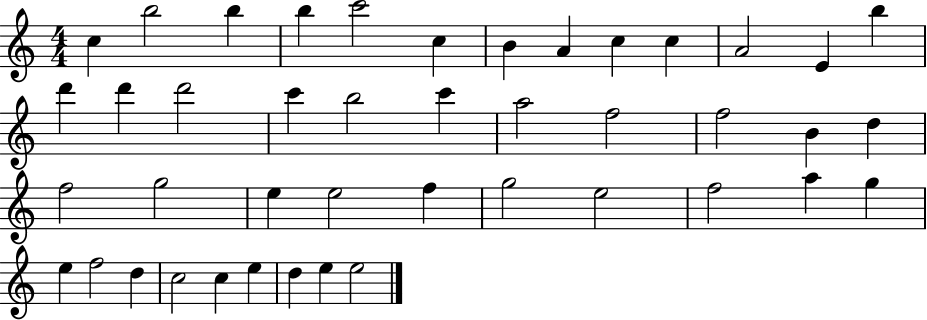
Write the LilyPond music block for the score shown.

{
  \clef treble
  \numericTimeSignature
  \time 4/4
  \key c \major
  c''4 b''2 b''4 | b''4 c'''2 c''4 | b'4 a'4 c''4 c''4 | a'2 e'4 b''4 | \break d'''4 d'''4 d'''2 | c'''4 b''2 c'''4 | a''2 f''2 | f''2 b'4 d''4 | \break f''2 g''2 | e''4 e''2 f''4 | g''2 e''2 | f''2 a''4 g''4 | \break e''4 f''2 d''4 | c''2 c''4 e''4 | d''4 e''4 e''2 | \bar "|."
}